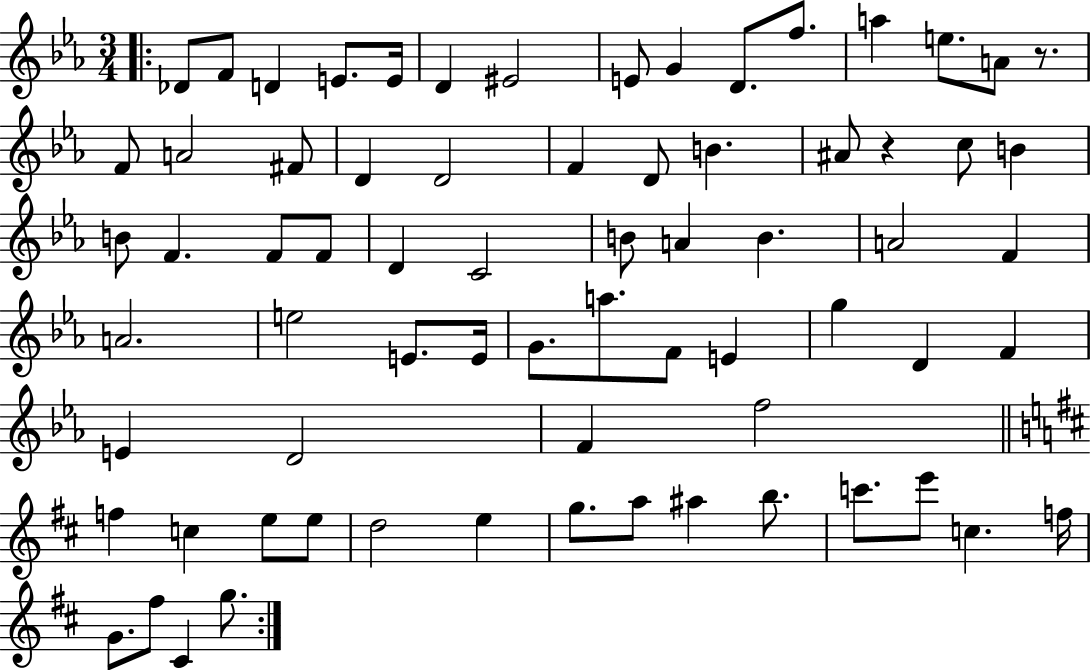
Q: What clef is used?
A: treble